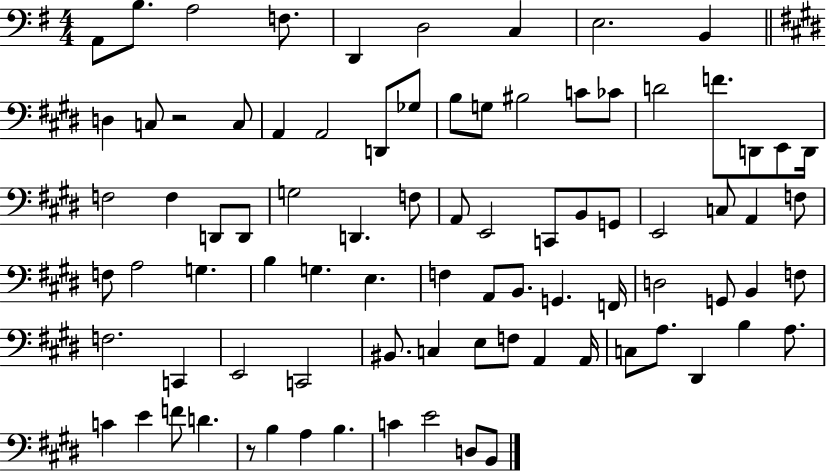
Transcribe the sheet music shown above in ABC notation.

X:1
T:
M:4/4
L:1/8
K:G clef=bass
A,, B,3/2 A,4 =F,3/2 | D,,2 D,4 C,2 | E,6 B,,2 ||
K:E clef=bass
=D,2 =C, z4 =C, | A,,2 A,,4 =D,, _G, | B, =G, ^B,4 =C _C | =D4 =F3/2 =D,, E,, =D,,/2 |
=F,4 =F,2 =D,, =D,, | =G,4 =D,,3 =F, | A,, E,,4 =C,, B,, =G,, | E,,4 =C, A,,2 =F, |
=F, A,4 =G,3 | B,2 =G,3 E,3 | =F,2 A,, B,,3/2 =G,,3 =F,,/2 | =D,4 =G,, B,,2 =F, |
=F,6 =C,,2 | E,,4 =C,,4 | ^B,,3/2 =C,2 E, =F, A,,2 A,,/2 | =C, A,3/2 D,,2 B,2 A,3/2 |
=C2 E2 =F =D3 | z B,2 A,2 B,3 | =C2 E4 =D, B,, |]